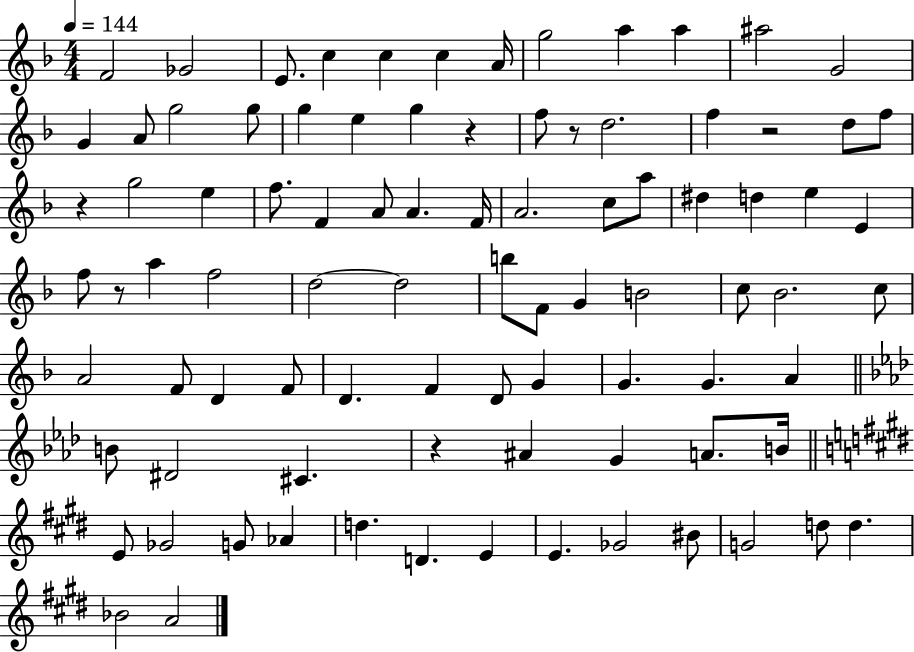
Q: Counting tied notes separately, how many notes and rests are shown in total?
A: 89